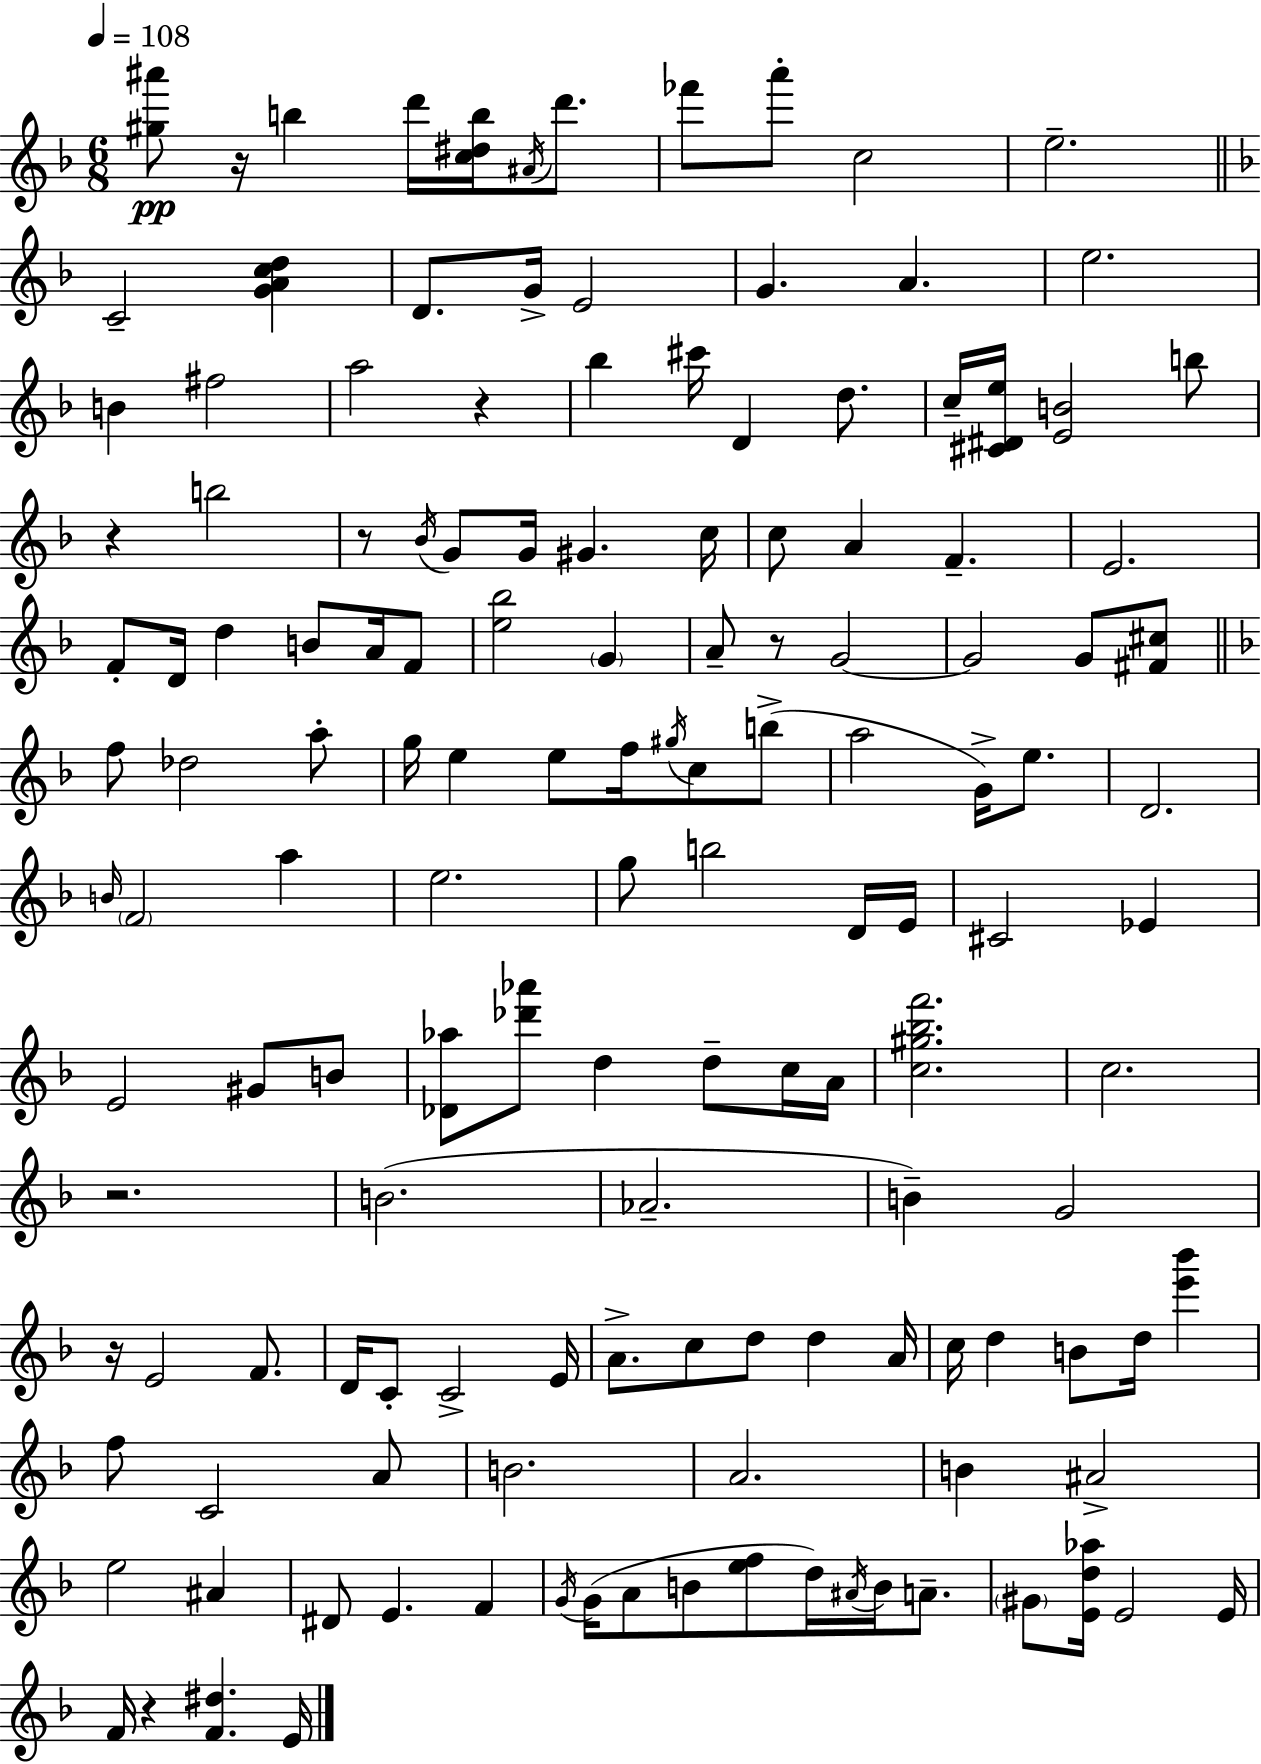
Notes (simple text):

[G#5,A#6]/e R/s B5/q D6/s [C5,D#5,B5]/s {A#4/s} D6/e. Fb6/e A6/e C5/h E5/h. C4/h [G4,A4,C5,D5]/q D4/e. G4/s E4/h G4/q. A4/q. E5/h. B4/q F#5/h A5/h R/q Bb5/q C#6/s D4/q D5/e. C5/s [C#4,D#4,E5]/s [E4,B4]/h B5/e R/q B5/h R/e {Bb4/s} G4/e G4/s G#4/q. C5/s C5/e A4/q F4/q. E4/h. F4/e D4/s D5/q B4/e A4/s F4/e [E5,Bb5]/h G4/q A4/e R/e G4/h G4/h G4/e [F#4,C#5]/e F5/e Db5/h A5/e G5/s E5/q E5/e F5/s {G#5/s} C5/e B5/e A5/h G4/s E5/e. D4/h. {B4/s} F4/h A5/q E5/h. G5/e B5/h D4/s E4/s C#4/h Eb4/q E4/h G#4/e B4/e [Db4,Ab5]/e [Db6,Ab6]/e D5/q D5/e C5/s A4/s [C5,G#5,Bb5,F6]/h. C5/h. R/h. B4/h. Ab4/h. B4/q G4/h R/s E4/h F4/e. D4/s C4/e C4/h E4/s A4/e. C5/e D5/e D5/q A4/s C5/s D5/q B4/e D5/s [E6,Bb6]/q F5/e C4/h A4/e B4/h. A4/h. B4/q A#4/h E5/h A#4/q D#4/e E4/q. F4/q {G4/s} G4/s A4/e B4/e [E5,F5]/e D5/s {A#4/s} B4/s A4/e. G#4/e [E4,D5,Ab5]/s E4/h E4/s F4/s R/q [F4,D#5]/q. E4/s